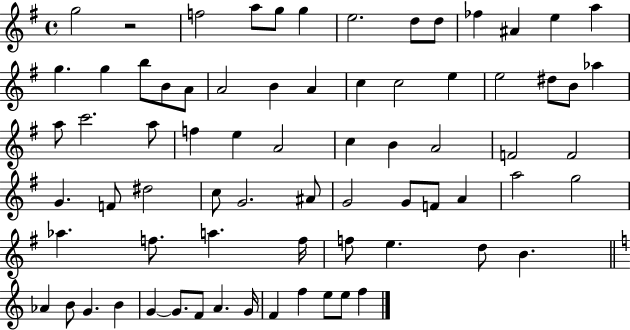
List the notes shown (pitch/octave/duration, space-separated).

G5/h R/h F5/h A5/e G5/e G5/q E5/h. D5/e D5/e Fb5/q A#4/q E5/q A5/q G5/q. G5/q B5/e B4/e A4/e A4/h B4/q A4/q C5/q C5/h E5/q E5/h D#5/e B4/e Ab5/q A5/e C6/h. A5/e F5/q E5/q A4/h C5/q B4/q A4/h F4/h F4/h G4/q. F4/e D#5/h C5/e G4/h. A#4/e G4/h G4/e F4/e A4/q A5/h G5/h Ab5/q. F5/e. A5/q. F5/s F5/e E5/q. D5/e B4/q. Ab4/q B4/e G4/q. B4/q G4/q G4/e. F4/e A4/q. G4/s F4/q F5/q E5/e E5/e F5/q